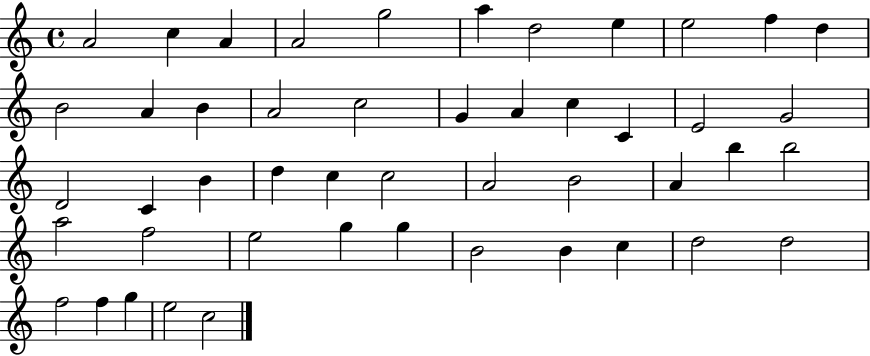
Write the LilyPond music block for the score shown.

{
  \clef treble
  \time 4/4
  \defaultTimeSignature
  \key c \major
  a'2 c''4 a'4 | a'2 g''2 | a''4 d''2 e''4 | e''2 f''4 d''4 | \break b'2 a'4 b'4 | a'2 c''2 | g'4 a'4 c''4 c'4 | e'2 g'2 | \break d'2 c'4 b'4 | d''4 c''4 c''2 | a'2 b'2 | a'4 b''4 b''2 | \break a''2 f''2 | e''2 g''4 g''4 | b'2 b'4 c''4 | d''2 d''2 | \break f''2 f''4 g''4 | e''2 c''2 | \bar "|."
}